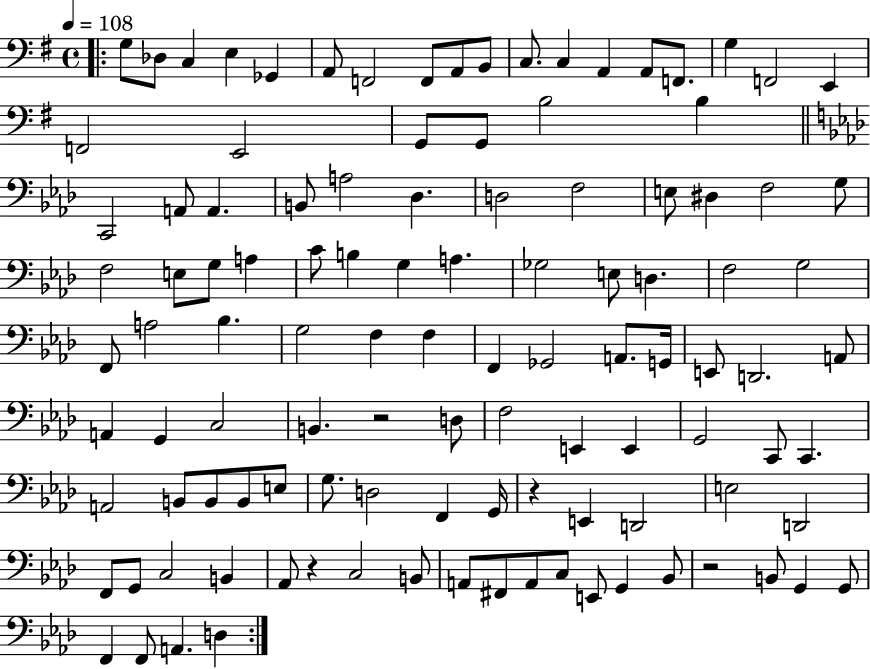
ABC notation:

X:1
T:
M:C
L:1/8
Q:1/4=108
K:G clef=bass
|: G, _D, C,2 E,2 _G,,2 | A,, =F,,4 =F,, A,, B,, | C,3/2 C,2 A,,2 A,, =F,,3/2 | G,2 =F,,4 E,,2 |
=F,,4 E,,4 | G,, G,, B,4 B,2 ||
K:Ab clef=bass
C,,4 =A,, =A,,3 | =B,, =A,4 D,3 | =D,4 F,4 | =E, ^D,2 F,4 G, |
F,4 =E, G, =A,2 | C =B,2 G,2 =A,3 | _G,4 =E, =D,3 | F,4 G,4 |
F,, =A,4 B,3 | G,4 F,2 F,2 | F,,2 _G,,4 =A,,3/2 =G,,/2 | =E,, =D,,6 =A,, |
=A,,2 G,,2 C,4 | =B,,3 z4 =D, | F,4 =E,,2 =E,,2 | G,,4 C,, C,,3 |
=A,,4 =B,, =B,, =B,, =E, | G,3/2 =D,4 F,,2 G,,/2 | z2 =E,,2 =D,,4 | =E,4 =D,,4 |
F,, G,, C,4 =B,,2 | A,, z2 C,4 =B,, | =A,, ^F,, =A,, C, =E,, G,,2 B,, | z4 =B,, G,,2 G,, |
F,,2 F,, =A,,3 =D,2 :|